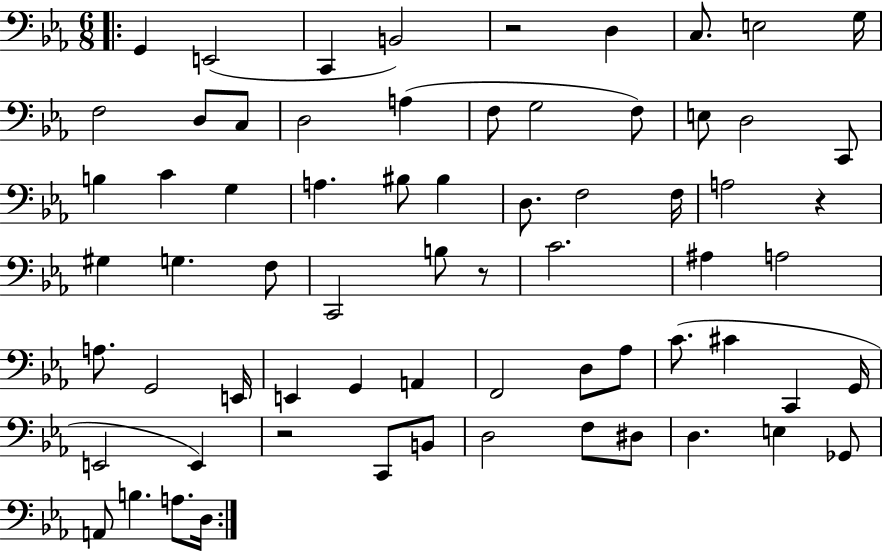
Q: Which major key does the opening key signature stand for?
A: Eb major